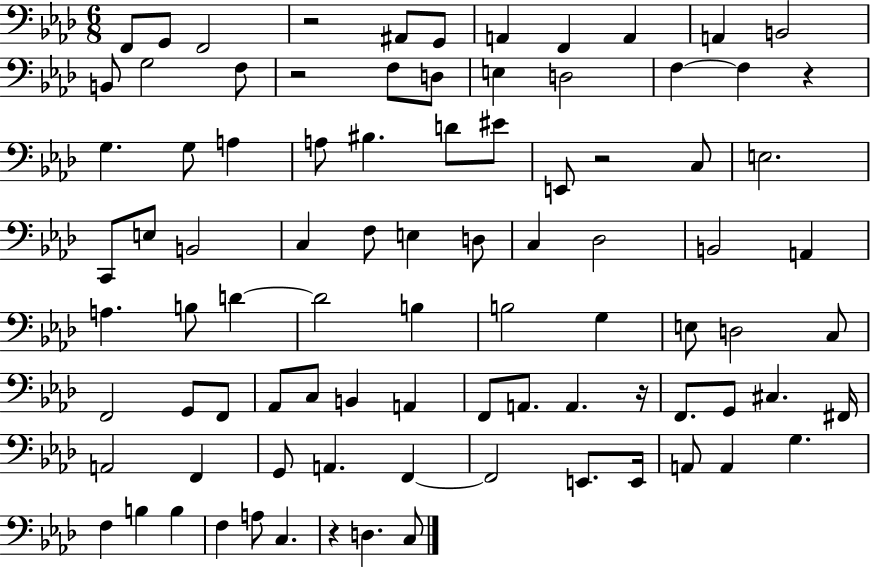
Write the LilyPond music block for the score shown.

{
  \clef bass
  \numericTimeSignature
  \time 6/8
  \key aes \major
  f,8 g,8 f,2 | r2 ais,8 g,8 | a,4 f,4 a,4 | a,4 b,2 | \break b,8 g2 f8 | r2 f8 d8 | e4 d2 | f4~ f4 r4 | \break g4. g8 a4 | a8 bis4. d'8 eis'8 | e,8 r2 c8 | e2. | \break c,8 e8 b,2 | c4 f8 e4 d8 | c4 des2 | b,2 a,4 | \break a4. b8 d'4~ | d'2 b4 | b2 g4 | e8 d2 c8 | \break f,2 g,8 f,8 | aes,8 c8 b,4 a,4 | f,8 a,8. a,4. r16 | f,8. g,8 cis4. fis,16 | \break a,2 f,4 | g,8 a,4. f,4~ | f,2 e,8. e,16 | a,8 a,4 g4. | \break f4 b4 b4 | f4 a8 c4. | r4 d4. c8 | \bar "|."
}